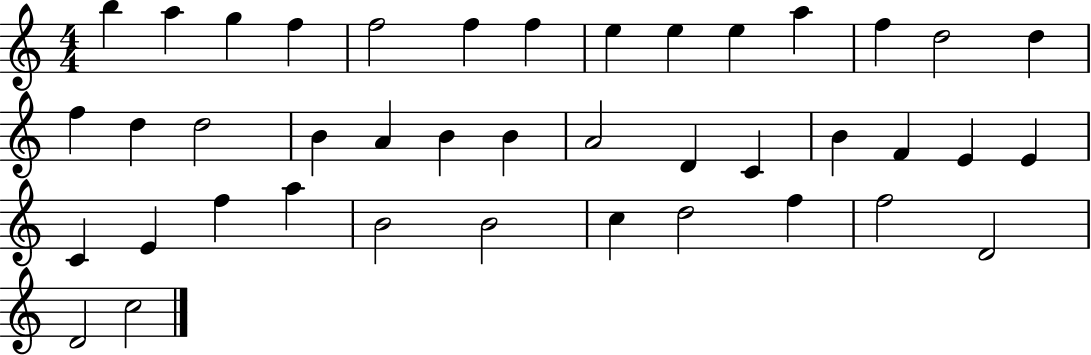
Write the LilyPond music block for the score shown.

{
  \clef treble
  \numericTimeSignature
  \time 4/4
  \key c \major
  b''4 a''4 g''4 f''4 | f''2 f''4 f''4 | e''4 e''4 e''4 a''4 | f''4 d''2 d''4 | \break f''4 d''4 d''2 | b'4 a'4 b'4 b'4 | a'2 d'4 c'4 | b'4 f'4 e'4 e'4 | \break c'4 e'4 f''4 a''4 | b'2 b'2 | c''4 d''2 f''4 | f''2 d'2 | \break d'2 c''2 | \bar "|."
}